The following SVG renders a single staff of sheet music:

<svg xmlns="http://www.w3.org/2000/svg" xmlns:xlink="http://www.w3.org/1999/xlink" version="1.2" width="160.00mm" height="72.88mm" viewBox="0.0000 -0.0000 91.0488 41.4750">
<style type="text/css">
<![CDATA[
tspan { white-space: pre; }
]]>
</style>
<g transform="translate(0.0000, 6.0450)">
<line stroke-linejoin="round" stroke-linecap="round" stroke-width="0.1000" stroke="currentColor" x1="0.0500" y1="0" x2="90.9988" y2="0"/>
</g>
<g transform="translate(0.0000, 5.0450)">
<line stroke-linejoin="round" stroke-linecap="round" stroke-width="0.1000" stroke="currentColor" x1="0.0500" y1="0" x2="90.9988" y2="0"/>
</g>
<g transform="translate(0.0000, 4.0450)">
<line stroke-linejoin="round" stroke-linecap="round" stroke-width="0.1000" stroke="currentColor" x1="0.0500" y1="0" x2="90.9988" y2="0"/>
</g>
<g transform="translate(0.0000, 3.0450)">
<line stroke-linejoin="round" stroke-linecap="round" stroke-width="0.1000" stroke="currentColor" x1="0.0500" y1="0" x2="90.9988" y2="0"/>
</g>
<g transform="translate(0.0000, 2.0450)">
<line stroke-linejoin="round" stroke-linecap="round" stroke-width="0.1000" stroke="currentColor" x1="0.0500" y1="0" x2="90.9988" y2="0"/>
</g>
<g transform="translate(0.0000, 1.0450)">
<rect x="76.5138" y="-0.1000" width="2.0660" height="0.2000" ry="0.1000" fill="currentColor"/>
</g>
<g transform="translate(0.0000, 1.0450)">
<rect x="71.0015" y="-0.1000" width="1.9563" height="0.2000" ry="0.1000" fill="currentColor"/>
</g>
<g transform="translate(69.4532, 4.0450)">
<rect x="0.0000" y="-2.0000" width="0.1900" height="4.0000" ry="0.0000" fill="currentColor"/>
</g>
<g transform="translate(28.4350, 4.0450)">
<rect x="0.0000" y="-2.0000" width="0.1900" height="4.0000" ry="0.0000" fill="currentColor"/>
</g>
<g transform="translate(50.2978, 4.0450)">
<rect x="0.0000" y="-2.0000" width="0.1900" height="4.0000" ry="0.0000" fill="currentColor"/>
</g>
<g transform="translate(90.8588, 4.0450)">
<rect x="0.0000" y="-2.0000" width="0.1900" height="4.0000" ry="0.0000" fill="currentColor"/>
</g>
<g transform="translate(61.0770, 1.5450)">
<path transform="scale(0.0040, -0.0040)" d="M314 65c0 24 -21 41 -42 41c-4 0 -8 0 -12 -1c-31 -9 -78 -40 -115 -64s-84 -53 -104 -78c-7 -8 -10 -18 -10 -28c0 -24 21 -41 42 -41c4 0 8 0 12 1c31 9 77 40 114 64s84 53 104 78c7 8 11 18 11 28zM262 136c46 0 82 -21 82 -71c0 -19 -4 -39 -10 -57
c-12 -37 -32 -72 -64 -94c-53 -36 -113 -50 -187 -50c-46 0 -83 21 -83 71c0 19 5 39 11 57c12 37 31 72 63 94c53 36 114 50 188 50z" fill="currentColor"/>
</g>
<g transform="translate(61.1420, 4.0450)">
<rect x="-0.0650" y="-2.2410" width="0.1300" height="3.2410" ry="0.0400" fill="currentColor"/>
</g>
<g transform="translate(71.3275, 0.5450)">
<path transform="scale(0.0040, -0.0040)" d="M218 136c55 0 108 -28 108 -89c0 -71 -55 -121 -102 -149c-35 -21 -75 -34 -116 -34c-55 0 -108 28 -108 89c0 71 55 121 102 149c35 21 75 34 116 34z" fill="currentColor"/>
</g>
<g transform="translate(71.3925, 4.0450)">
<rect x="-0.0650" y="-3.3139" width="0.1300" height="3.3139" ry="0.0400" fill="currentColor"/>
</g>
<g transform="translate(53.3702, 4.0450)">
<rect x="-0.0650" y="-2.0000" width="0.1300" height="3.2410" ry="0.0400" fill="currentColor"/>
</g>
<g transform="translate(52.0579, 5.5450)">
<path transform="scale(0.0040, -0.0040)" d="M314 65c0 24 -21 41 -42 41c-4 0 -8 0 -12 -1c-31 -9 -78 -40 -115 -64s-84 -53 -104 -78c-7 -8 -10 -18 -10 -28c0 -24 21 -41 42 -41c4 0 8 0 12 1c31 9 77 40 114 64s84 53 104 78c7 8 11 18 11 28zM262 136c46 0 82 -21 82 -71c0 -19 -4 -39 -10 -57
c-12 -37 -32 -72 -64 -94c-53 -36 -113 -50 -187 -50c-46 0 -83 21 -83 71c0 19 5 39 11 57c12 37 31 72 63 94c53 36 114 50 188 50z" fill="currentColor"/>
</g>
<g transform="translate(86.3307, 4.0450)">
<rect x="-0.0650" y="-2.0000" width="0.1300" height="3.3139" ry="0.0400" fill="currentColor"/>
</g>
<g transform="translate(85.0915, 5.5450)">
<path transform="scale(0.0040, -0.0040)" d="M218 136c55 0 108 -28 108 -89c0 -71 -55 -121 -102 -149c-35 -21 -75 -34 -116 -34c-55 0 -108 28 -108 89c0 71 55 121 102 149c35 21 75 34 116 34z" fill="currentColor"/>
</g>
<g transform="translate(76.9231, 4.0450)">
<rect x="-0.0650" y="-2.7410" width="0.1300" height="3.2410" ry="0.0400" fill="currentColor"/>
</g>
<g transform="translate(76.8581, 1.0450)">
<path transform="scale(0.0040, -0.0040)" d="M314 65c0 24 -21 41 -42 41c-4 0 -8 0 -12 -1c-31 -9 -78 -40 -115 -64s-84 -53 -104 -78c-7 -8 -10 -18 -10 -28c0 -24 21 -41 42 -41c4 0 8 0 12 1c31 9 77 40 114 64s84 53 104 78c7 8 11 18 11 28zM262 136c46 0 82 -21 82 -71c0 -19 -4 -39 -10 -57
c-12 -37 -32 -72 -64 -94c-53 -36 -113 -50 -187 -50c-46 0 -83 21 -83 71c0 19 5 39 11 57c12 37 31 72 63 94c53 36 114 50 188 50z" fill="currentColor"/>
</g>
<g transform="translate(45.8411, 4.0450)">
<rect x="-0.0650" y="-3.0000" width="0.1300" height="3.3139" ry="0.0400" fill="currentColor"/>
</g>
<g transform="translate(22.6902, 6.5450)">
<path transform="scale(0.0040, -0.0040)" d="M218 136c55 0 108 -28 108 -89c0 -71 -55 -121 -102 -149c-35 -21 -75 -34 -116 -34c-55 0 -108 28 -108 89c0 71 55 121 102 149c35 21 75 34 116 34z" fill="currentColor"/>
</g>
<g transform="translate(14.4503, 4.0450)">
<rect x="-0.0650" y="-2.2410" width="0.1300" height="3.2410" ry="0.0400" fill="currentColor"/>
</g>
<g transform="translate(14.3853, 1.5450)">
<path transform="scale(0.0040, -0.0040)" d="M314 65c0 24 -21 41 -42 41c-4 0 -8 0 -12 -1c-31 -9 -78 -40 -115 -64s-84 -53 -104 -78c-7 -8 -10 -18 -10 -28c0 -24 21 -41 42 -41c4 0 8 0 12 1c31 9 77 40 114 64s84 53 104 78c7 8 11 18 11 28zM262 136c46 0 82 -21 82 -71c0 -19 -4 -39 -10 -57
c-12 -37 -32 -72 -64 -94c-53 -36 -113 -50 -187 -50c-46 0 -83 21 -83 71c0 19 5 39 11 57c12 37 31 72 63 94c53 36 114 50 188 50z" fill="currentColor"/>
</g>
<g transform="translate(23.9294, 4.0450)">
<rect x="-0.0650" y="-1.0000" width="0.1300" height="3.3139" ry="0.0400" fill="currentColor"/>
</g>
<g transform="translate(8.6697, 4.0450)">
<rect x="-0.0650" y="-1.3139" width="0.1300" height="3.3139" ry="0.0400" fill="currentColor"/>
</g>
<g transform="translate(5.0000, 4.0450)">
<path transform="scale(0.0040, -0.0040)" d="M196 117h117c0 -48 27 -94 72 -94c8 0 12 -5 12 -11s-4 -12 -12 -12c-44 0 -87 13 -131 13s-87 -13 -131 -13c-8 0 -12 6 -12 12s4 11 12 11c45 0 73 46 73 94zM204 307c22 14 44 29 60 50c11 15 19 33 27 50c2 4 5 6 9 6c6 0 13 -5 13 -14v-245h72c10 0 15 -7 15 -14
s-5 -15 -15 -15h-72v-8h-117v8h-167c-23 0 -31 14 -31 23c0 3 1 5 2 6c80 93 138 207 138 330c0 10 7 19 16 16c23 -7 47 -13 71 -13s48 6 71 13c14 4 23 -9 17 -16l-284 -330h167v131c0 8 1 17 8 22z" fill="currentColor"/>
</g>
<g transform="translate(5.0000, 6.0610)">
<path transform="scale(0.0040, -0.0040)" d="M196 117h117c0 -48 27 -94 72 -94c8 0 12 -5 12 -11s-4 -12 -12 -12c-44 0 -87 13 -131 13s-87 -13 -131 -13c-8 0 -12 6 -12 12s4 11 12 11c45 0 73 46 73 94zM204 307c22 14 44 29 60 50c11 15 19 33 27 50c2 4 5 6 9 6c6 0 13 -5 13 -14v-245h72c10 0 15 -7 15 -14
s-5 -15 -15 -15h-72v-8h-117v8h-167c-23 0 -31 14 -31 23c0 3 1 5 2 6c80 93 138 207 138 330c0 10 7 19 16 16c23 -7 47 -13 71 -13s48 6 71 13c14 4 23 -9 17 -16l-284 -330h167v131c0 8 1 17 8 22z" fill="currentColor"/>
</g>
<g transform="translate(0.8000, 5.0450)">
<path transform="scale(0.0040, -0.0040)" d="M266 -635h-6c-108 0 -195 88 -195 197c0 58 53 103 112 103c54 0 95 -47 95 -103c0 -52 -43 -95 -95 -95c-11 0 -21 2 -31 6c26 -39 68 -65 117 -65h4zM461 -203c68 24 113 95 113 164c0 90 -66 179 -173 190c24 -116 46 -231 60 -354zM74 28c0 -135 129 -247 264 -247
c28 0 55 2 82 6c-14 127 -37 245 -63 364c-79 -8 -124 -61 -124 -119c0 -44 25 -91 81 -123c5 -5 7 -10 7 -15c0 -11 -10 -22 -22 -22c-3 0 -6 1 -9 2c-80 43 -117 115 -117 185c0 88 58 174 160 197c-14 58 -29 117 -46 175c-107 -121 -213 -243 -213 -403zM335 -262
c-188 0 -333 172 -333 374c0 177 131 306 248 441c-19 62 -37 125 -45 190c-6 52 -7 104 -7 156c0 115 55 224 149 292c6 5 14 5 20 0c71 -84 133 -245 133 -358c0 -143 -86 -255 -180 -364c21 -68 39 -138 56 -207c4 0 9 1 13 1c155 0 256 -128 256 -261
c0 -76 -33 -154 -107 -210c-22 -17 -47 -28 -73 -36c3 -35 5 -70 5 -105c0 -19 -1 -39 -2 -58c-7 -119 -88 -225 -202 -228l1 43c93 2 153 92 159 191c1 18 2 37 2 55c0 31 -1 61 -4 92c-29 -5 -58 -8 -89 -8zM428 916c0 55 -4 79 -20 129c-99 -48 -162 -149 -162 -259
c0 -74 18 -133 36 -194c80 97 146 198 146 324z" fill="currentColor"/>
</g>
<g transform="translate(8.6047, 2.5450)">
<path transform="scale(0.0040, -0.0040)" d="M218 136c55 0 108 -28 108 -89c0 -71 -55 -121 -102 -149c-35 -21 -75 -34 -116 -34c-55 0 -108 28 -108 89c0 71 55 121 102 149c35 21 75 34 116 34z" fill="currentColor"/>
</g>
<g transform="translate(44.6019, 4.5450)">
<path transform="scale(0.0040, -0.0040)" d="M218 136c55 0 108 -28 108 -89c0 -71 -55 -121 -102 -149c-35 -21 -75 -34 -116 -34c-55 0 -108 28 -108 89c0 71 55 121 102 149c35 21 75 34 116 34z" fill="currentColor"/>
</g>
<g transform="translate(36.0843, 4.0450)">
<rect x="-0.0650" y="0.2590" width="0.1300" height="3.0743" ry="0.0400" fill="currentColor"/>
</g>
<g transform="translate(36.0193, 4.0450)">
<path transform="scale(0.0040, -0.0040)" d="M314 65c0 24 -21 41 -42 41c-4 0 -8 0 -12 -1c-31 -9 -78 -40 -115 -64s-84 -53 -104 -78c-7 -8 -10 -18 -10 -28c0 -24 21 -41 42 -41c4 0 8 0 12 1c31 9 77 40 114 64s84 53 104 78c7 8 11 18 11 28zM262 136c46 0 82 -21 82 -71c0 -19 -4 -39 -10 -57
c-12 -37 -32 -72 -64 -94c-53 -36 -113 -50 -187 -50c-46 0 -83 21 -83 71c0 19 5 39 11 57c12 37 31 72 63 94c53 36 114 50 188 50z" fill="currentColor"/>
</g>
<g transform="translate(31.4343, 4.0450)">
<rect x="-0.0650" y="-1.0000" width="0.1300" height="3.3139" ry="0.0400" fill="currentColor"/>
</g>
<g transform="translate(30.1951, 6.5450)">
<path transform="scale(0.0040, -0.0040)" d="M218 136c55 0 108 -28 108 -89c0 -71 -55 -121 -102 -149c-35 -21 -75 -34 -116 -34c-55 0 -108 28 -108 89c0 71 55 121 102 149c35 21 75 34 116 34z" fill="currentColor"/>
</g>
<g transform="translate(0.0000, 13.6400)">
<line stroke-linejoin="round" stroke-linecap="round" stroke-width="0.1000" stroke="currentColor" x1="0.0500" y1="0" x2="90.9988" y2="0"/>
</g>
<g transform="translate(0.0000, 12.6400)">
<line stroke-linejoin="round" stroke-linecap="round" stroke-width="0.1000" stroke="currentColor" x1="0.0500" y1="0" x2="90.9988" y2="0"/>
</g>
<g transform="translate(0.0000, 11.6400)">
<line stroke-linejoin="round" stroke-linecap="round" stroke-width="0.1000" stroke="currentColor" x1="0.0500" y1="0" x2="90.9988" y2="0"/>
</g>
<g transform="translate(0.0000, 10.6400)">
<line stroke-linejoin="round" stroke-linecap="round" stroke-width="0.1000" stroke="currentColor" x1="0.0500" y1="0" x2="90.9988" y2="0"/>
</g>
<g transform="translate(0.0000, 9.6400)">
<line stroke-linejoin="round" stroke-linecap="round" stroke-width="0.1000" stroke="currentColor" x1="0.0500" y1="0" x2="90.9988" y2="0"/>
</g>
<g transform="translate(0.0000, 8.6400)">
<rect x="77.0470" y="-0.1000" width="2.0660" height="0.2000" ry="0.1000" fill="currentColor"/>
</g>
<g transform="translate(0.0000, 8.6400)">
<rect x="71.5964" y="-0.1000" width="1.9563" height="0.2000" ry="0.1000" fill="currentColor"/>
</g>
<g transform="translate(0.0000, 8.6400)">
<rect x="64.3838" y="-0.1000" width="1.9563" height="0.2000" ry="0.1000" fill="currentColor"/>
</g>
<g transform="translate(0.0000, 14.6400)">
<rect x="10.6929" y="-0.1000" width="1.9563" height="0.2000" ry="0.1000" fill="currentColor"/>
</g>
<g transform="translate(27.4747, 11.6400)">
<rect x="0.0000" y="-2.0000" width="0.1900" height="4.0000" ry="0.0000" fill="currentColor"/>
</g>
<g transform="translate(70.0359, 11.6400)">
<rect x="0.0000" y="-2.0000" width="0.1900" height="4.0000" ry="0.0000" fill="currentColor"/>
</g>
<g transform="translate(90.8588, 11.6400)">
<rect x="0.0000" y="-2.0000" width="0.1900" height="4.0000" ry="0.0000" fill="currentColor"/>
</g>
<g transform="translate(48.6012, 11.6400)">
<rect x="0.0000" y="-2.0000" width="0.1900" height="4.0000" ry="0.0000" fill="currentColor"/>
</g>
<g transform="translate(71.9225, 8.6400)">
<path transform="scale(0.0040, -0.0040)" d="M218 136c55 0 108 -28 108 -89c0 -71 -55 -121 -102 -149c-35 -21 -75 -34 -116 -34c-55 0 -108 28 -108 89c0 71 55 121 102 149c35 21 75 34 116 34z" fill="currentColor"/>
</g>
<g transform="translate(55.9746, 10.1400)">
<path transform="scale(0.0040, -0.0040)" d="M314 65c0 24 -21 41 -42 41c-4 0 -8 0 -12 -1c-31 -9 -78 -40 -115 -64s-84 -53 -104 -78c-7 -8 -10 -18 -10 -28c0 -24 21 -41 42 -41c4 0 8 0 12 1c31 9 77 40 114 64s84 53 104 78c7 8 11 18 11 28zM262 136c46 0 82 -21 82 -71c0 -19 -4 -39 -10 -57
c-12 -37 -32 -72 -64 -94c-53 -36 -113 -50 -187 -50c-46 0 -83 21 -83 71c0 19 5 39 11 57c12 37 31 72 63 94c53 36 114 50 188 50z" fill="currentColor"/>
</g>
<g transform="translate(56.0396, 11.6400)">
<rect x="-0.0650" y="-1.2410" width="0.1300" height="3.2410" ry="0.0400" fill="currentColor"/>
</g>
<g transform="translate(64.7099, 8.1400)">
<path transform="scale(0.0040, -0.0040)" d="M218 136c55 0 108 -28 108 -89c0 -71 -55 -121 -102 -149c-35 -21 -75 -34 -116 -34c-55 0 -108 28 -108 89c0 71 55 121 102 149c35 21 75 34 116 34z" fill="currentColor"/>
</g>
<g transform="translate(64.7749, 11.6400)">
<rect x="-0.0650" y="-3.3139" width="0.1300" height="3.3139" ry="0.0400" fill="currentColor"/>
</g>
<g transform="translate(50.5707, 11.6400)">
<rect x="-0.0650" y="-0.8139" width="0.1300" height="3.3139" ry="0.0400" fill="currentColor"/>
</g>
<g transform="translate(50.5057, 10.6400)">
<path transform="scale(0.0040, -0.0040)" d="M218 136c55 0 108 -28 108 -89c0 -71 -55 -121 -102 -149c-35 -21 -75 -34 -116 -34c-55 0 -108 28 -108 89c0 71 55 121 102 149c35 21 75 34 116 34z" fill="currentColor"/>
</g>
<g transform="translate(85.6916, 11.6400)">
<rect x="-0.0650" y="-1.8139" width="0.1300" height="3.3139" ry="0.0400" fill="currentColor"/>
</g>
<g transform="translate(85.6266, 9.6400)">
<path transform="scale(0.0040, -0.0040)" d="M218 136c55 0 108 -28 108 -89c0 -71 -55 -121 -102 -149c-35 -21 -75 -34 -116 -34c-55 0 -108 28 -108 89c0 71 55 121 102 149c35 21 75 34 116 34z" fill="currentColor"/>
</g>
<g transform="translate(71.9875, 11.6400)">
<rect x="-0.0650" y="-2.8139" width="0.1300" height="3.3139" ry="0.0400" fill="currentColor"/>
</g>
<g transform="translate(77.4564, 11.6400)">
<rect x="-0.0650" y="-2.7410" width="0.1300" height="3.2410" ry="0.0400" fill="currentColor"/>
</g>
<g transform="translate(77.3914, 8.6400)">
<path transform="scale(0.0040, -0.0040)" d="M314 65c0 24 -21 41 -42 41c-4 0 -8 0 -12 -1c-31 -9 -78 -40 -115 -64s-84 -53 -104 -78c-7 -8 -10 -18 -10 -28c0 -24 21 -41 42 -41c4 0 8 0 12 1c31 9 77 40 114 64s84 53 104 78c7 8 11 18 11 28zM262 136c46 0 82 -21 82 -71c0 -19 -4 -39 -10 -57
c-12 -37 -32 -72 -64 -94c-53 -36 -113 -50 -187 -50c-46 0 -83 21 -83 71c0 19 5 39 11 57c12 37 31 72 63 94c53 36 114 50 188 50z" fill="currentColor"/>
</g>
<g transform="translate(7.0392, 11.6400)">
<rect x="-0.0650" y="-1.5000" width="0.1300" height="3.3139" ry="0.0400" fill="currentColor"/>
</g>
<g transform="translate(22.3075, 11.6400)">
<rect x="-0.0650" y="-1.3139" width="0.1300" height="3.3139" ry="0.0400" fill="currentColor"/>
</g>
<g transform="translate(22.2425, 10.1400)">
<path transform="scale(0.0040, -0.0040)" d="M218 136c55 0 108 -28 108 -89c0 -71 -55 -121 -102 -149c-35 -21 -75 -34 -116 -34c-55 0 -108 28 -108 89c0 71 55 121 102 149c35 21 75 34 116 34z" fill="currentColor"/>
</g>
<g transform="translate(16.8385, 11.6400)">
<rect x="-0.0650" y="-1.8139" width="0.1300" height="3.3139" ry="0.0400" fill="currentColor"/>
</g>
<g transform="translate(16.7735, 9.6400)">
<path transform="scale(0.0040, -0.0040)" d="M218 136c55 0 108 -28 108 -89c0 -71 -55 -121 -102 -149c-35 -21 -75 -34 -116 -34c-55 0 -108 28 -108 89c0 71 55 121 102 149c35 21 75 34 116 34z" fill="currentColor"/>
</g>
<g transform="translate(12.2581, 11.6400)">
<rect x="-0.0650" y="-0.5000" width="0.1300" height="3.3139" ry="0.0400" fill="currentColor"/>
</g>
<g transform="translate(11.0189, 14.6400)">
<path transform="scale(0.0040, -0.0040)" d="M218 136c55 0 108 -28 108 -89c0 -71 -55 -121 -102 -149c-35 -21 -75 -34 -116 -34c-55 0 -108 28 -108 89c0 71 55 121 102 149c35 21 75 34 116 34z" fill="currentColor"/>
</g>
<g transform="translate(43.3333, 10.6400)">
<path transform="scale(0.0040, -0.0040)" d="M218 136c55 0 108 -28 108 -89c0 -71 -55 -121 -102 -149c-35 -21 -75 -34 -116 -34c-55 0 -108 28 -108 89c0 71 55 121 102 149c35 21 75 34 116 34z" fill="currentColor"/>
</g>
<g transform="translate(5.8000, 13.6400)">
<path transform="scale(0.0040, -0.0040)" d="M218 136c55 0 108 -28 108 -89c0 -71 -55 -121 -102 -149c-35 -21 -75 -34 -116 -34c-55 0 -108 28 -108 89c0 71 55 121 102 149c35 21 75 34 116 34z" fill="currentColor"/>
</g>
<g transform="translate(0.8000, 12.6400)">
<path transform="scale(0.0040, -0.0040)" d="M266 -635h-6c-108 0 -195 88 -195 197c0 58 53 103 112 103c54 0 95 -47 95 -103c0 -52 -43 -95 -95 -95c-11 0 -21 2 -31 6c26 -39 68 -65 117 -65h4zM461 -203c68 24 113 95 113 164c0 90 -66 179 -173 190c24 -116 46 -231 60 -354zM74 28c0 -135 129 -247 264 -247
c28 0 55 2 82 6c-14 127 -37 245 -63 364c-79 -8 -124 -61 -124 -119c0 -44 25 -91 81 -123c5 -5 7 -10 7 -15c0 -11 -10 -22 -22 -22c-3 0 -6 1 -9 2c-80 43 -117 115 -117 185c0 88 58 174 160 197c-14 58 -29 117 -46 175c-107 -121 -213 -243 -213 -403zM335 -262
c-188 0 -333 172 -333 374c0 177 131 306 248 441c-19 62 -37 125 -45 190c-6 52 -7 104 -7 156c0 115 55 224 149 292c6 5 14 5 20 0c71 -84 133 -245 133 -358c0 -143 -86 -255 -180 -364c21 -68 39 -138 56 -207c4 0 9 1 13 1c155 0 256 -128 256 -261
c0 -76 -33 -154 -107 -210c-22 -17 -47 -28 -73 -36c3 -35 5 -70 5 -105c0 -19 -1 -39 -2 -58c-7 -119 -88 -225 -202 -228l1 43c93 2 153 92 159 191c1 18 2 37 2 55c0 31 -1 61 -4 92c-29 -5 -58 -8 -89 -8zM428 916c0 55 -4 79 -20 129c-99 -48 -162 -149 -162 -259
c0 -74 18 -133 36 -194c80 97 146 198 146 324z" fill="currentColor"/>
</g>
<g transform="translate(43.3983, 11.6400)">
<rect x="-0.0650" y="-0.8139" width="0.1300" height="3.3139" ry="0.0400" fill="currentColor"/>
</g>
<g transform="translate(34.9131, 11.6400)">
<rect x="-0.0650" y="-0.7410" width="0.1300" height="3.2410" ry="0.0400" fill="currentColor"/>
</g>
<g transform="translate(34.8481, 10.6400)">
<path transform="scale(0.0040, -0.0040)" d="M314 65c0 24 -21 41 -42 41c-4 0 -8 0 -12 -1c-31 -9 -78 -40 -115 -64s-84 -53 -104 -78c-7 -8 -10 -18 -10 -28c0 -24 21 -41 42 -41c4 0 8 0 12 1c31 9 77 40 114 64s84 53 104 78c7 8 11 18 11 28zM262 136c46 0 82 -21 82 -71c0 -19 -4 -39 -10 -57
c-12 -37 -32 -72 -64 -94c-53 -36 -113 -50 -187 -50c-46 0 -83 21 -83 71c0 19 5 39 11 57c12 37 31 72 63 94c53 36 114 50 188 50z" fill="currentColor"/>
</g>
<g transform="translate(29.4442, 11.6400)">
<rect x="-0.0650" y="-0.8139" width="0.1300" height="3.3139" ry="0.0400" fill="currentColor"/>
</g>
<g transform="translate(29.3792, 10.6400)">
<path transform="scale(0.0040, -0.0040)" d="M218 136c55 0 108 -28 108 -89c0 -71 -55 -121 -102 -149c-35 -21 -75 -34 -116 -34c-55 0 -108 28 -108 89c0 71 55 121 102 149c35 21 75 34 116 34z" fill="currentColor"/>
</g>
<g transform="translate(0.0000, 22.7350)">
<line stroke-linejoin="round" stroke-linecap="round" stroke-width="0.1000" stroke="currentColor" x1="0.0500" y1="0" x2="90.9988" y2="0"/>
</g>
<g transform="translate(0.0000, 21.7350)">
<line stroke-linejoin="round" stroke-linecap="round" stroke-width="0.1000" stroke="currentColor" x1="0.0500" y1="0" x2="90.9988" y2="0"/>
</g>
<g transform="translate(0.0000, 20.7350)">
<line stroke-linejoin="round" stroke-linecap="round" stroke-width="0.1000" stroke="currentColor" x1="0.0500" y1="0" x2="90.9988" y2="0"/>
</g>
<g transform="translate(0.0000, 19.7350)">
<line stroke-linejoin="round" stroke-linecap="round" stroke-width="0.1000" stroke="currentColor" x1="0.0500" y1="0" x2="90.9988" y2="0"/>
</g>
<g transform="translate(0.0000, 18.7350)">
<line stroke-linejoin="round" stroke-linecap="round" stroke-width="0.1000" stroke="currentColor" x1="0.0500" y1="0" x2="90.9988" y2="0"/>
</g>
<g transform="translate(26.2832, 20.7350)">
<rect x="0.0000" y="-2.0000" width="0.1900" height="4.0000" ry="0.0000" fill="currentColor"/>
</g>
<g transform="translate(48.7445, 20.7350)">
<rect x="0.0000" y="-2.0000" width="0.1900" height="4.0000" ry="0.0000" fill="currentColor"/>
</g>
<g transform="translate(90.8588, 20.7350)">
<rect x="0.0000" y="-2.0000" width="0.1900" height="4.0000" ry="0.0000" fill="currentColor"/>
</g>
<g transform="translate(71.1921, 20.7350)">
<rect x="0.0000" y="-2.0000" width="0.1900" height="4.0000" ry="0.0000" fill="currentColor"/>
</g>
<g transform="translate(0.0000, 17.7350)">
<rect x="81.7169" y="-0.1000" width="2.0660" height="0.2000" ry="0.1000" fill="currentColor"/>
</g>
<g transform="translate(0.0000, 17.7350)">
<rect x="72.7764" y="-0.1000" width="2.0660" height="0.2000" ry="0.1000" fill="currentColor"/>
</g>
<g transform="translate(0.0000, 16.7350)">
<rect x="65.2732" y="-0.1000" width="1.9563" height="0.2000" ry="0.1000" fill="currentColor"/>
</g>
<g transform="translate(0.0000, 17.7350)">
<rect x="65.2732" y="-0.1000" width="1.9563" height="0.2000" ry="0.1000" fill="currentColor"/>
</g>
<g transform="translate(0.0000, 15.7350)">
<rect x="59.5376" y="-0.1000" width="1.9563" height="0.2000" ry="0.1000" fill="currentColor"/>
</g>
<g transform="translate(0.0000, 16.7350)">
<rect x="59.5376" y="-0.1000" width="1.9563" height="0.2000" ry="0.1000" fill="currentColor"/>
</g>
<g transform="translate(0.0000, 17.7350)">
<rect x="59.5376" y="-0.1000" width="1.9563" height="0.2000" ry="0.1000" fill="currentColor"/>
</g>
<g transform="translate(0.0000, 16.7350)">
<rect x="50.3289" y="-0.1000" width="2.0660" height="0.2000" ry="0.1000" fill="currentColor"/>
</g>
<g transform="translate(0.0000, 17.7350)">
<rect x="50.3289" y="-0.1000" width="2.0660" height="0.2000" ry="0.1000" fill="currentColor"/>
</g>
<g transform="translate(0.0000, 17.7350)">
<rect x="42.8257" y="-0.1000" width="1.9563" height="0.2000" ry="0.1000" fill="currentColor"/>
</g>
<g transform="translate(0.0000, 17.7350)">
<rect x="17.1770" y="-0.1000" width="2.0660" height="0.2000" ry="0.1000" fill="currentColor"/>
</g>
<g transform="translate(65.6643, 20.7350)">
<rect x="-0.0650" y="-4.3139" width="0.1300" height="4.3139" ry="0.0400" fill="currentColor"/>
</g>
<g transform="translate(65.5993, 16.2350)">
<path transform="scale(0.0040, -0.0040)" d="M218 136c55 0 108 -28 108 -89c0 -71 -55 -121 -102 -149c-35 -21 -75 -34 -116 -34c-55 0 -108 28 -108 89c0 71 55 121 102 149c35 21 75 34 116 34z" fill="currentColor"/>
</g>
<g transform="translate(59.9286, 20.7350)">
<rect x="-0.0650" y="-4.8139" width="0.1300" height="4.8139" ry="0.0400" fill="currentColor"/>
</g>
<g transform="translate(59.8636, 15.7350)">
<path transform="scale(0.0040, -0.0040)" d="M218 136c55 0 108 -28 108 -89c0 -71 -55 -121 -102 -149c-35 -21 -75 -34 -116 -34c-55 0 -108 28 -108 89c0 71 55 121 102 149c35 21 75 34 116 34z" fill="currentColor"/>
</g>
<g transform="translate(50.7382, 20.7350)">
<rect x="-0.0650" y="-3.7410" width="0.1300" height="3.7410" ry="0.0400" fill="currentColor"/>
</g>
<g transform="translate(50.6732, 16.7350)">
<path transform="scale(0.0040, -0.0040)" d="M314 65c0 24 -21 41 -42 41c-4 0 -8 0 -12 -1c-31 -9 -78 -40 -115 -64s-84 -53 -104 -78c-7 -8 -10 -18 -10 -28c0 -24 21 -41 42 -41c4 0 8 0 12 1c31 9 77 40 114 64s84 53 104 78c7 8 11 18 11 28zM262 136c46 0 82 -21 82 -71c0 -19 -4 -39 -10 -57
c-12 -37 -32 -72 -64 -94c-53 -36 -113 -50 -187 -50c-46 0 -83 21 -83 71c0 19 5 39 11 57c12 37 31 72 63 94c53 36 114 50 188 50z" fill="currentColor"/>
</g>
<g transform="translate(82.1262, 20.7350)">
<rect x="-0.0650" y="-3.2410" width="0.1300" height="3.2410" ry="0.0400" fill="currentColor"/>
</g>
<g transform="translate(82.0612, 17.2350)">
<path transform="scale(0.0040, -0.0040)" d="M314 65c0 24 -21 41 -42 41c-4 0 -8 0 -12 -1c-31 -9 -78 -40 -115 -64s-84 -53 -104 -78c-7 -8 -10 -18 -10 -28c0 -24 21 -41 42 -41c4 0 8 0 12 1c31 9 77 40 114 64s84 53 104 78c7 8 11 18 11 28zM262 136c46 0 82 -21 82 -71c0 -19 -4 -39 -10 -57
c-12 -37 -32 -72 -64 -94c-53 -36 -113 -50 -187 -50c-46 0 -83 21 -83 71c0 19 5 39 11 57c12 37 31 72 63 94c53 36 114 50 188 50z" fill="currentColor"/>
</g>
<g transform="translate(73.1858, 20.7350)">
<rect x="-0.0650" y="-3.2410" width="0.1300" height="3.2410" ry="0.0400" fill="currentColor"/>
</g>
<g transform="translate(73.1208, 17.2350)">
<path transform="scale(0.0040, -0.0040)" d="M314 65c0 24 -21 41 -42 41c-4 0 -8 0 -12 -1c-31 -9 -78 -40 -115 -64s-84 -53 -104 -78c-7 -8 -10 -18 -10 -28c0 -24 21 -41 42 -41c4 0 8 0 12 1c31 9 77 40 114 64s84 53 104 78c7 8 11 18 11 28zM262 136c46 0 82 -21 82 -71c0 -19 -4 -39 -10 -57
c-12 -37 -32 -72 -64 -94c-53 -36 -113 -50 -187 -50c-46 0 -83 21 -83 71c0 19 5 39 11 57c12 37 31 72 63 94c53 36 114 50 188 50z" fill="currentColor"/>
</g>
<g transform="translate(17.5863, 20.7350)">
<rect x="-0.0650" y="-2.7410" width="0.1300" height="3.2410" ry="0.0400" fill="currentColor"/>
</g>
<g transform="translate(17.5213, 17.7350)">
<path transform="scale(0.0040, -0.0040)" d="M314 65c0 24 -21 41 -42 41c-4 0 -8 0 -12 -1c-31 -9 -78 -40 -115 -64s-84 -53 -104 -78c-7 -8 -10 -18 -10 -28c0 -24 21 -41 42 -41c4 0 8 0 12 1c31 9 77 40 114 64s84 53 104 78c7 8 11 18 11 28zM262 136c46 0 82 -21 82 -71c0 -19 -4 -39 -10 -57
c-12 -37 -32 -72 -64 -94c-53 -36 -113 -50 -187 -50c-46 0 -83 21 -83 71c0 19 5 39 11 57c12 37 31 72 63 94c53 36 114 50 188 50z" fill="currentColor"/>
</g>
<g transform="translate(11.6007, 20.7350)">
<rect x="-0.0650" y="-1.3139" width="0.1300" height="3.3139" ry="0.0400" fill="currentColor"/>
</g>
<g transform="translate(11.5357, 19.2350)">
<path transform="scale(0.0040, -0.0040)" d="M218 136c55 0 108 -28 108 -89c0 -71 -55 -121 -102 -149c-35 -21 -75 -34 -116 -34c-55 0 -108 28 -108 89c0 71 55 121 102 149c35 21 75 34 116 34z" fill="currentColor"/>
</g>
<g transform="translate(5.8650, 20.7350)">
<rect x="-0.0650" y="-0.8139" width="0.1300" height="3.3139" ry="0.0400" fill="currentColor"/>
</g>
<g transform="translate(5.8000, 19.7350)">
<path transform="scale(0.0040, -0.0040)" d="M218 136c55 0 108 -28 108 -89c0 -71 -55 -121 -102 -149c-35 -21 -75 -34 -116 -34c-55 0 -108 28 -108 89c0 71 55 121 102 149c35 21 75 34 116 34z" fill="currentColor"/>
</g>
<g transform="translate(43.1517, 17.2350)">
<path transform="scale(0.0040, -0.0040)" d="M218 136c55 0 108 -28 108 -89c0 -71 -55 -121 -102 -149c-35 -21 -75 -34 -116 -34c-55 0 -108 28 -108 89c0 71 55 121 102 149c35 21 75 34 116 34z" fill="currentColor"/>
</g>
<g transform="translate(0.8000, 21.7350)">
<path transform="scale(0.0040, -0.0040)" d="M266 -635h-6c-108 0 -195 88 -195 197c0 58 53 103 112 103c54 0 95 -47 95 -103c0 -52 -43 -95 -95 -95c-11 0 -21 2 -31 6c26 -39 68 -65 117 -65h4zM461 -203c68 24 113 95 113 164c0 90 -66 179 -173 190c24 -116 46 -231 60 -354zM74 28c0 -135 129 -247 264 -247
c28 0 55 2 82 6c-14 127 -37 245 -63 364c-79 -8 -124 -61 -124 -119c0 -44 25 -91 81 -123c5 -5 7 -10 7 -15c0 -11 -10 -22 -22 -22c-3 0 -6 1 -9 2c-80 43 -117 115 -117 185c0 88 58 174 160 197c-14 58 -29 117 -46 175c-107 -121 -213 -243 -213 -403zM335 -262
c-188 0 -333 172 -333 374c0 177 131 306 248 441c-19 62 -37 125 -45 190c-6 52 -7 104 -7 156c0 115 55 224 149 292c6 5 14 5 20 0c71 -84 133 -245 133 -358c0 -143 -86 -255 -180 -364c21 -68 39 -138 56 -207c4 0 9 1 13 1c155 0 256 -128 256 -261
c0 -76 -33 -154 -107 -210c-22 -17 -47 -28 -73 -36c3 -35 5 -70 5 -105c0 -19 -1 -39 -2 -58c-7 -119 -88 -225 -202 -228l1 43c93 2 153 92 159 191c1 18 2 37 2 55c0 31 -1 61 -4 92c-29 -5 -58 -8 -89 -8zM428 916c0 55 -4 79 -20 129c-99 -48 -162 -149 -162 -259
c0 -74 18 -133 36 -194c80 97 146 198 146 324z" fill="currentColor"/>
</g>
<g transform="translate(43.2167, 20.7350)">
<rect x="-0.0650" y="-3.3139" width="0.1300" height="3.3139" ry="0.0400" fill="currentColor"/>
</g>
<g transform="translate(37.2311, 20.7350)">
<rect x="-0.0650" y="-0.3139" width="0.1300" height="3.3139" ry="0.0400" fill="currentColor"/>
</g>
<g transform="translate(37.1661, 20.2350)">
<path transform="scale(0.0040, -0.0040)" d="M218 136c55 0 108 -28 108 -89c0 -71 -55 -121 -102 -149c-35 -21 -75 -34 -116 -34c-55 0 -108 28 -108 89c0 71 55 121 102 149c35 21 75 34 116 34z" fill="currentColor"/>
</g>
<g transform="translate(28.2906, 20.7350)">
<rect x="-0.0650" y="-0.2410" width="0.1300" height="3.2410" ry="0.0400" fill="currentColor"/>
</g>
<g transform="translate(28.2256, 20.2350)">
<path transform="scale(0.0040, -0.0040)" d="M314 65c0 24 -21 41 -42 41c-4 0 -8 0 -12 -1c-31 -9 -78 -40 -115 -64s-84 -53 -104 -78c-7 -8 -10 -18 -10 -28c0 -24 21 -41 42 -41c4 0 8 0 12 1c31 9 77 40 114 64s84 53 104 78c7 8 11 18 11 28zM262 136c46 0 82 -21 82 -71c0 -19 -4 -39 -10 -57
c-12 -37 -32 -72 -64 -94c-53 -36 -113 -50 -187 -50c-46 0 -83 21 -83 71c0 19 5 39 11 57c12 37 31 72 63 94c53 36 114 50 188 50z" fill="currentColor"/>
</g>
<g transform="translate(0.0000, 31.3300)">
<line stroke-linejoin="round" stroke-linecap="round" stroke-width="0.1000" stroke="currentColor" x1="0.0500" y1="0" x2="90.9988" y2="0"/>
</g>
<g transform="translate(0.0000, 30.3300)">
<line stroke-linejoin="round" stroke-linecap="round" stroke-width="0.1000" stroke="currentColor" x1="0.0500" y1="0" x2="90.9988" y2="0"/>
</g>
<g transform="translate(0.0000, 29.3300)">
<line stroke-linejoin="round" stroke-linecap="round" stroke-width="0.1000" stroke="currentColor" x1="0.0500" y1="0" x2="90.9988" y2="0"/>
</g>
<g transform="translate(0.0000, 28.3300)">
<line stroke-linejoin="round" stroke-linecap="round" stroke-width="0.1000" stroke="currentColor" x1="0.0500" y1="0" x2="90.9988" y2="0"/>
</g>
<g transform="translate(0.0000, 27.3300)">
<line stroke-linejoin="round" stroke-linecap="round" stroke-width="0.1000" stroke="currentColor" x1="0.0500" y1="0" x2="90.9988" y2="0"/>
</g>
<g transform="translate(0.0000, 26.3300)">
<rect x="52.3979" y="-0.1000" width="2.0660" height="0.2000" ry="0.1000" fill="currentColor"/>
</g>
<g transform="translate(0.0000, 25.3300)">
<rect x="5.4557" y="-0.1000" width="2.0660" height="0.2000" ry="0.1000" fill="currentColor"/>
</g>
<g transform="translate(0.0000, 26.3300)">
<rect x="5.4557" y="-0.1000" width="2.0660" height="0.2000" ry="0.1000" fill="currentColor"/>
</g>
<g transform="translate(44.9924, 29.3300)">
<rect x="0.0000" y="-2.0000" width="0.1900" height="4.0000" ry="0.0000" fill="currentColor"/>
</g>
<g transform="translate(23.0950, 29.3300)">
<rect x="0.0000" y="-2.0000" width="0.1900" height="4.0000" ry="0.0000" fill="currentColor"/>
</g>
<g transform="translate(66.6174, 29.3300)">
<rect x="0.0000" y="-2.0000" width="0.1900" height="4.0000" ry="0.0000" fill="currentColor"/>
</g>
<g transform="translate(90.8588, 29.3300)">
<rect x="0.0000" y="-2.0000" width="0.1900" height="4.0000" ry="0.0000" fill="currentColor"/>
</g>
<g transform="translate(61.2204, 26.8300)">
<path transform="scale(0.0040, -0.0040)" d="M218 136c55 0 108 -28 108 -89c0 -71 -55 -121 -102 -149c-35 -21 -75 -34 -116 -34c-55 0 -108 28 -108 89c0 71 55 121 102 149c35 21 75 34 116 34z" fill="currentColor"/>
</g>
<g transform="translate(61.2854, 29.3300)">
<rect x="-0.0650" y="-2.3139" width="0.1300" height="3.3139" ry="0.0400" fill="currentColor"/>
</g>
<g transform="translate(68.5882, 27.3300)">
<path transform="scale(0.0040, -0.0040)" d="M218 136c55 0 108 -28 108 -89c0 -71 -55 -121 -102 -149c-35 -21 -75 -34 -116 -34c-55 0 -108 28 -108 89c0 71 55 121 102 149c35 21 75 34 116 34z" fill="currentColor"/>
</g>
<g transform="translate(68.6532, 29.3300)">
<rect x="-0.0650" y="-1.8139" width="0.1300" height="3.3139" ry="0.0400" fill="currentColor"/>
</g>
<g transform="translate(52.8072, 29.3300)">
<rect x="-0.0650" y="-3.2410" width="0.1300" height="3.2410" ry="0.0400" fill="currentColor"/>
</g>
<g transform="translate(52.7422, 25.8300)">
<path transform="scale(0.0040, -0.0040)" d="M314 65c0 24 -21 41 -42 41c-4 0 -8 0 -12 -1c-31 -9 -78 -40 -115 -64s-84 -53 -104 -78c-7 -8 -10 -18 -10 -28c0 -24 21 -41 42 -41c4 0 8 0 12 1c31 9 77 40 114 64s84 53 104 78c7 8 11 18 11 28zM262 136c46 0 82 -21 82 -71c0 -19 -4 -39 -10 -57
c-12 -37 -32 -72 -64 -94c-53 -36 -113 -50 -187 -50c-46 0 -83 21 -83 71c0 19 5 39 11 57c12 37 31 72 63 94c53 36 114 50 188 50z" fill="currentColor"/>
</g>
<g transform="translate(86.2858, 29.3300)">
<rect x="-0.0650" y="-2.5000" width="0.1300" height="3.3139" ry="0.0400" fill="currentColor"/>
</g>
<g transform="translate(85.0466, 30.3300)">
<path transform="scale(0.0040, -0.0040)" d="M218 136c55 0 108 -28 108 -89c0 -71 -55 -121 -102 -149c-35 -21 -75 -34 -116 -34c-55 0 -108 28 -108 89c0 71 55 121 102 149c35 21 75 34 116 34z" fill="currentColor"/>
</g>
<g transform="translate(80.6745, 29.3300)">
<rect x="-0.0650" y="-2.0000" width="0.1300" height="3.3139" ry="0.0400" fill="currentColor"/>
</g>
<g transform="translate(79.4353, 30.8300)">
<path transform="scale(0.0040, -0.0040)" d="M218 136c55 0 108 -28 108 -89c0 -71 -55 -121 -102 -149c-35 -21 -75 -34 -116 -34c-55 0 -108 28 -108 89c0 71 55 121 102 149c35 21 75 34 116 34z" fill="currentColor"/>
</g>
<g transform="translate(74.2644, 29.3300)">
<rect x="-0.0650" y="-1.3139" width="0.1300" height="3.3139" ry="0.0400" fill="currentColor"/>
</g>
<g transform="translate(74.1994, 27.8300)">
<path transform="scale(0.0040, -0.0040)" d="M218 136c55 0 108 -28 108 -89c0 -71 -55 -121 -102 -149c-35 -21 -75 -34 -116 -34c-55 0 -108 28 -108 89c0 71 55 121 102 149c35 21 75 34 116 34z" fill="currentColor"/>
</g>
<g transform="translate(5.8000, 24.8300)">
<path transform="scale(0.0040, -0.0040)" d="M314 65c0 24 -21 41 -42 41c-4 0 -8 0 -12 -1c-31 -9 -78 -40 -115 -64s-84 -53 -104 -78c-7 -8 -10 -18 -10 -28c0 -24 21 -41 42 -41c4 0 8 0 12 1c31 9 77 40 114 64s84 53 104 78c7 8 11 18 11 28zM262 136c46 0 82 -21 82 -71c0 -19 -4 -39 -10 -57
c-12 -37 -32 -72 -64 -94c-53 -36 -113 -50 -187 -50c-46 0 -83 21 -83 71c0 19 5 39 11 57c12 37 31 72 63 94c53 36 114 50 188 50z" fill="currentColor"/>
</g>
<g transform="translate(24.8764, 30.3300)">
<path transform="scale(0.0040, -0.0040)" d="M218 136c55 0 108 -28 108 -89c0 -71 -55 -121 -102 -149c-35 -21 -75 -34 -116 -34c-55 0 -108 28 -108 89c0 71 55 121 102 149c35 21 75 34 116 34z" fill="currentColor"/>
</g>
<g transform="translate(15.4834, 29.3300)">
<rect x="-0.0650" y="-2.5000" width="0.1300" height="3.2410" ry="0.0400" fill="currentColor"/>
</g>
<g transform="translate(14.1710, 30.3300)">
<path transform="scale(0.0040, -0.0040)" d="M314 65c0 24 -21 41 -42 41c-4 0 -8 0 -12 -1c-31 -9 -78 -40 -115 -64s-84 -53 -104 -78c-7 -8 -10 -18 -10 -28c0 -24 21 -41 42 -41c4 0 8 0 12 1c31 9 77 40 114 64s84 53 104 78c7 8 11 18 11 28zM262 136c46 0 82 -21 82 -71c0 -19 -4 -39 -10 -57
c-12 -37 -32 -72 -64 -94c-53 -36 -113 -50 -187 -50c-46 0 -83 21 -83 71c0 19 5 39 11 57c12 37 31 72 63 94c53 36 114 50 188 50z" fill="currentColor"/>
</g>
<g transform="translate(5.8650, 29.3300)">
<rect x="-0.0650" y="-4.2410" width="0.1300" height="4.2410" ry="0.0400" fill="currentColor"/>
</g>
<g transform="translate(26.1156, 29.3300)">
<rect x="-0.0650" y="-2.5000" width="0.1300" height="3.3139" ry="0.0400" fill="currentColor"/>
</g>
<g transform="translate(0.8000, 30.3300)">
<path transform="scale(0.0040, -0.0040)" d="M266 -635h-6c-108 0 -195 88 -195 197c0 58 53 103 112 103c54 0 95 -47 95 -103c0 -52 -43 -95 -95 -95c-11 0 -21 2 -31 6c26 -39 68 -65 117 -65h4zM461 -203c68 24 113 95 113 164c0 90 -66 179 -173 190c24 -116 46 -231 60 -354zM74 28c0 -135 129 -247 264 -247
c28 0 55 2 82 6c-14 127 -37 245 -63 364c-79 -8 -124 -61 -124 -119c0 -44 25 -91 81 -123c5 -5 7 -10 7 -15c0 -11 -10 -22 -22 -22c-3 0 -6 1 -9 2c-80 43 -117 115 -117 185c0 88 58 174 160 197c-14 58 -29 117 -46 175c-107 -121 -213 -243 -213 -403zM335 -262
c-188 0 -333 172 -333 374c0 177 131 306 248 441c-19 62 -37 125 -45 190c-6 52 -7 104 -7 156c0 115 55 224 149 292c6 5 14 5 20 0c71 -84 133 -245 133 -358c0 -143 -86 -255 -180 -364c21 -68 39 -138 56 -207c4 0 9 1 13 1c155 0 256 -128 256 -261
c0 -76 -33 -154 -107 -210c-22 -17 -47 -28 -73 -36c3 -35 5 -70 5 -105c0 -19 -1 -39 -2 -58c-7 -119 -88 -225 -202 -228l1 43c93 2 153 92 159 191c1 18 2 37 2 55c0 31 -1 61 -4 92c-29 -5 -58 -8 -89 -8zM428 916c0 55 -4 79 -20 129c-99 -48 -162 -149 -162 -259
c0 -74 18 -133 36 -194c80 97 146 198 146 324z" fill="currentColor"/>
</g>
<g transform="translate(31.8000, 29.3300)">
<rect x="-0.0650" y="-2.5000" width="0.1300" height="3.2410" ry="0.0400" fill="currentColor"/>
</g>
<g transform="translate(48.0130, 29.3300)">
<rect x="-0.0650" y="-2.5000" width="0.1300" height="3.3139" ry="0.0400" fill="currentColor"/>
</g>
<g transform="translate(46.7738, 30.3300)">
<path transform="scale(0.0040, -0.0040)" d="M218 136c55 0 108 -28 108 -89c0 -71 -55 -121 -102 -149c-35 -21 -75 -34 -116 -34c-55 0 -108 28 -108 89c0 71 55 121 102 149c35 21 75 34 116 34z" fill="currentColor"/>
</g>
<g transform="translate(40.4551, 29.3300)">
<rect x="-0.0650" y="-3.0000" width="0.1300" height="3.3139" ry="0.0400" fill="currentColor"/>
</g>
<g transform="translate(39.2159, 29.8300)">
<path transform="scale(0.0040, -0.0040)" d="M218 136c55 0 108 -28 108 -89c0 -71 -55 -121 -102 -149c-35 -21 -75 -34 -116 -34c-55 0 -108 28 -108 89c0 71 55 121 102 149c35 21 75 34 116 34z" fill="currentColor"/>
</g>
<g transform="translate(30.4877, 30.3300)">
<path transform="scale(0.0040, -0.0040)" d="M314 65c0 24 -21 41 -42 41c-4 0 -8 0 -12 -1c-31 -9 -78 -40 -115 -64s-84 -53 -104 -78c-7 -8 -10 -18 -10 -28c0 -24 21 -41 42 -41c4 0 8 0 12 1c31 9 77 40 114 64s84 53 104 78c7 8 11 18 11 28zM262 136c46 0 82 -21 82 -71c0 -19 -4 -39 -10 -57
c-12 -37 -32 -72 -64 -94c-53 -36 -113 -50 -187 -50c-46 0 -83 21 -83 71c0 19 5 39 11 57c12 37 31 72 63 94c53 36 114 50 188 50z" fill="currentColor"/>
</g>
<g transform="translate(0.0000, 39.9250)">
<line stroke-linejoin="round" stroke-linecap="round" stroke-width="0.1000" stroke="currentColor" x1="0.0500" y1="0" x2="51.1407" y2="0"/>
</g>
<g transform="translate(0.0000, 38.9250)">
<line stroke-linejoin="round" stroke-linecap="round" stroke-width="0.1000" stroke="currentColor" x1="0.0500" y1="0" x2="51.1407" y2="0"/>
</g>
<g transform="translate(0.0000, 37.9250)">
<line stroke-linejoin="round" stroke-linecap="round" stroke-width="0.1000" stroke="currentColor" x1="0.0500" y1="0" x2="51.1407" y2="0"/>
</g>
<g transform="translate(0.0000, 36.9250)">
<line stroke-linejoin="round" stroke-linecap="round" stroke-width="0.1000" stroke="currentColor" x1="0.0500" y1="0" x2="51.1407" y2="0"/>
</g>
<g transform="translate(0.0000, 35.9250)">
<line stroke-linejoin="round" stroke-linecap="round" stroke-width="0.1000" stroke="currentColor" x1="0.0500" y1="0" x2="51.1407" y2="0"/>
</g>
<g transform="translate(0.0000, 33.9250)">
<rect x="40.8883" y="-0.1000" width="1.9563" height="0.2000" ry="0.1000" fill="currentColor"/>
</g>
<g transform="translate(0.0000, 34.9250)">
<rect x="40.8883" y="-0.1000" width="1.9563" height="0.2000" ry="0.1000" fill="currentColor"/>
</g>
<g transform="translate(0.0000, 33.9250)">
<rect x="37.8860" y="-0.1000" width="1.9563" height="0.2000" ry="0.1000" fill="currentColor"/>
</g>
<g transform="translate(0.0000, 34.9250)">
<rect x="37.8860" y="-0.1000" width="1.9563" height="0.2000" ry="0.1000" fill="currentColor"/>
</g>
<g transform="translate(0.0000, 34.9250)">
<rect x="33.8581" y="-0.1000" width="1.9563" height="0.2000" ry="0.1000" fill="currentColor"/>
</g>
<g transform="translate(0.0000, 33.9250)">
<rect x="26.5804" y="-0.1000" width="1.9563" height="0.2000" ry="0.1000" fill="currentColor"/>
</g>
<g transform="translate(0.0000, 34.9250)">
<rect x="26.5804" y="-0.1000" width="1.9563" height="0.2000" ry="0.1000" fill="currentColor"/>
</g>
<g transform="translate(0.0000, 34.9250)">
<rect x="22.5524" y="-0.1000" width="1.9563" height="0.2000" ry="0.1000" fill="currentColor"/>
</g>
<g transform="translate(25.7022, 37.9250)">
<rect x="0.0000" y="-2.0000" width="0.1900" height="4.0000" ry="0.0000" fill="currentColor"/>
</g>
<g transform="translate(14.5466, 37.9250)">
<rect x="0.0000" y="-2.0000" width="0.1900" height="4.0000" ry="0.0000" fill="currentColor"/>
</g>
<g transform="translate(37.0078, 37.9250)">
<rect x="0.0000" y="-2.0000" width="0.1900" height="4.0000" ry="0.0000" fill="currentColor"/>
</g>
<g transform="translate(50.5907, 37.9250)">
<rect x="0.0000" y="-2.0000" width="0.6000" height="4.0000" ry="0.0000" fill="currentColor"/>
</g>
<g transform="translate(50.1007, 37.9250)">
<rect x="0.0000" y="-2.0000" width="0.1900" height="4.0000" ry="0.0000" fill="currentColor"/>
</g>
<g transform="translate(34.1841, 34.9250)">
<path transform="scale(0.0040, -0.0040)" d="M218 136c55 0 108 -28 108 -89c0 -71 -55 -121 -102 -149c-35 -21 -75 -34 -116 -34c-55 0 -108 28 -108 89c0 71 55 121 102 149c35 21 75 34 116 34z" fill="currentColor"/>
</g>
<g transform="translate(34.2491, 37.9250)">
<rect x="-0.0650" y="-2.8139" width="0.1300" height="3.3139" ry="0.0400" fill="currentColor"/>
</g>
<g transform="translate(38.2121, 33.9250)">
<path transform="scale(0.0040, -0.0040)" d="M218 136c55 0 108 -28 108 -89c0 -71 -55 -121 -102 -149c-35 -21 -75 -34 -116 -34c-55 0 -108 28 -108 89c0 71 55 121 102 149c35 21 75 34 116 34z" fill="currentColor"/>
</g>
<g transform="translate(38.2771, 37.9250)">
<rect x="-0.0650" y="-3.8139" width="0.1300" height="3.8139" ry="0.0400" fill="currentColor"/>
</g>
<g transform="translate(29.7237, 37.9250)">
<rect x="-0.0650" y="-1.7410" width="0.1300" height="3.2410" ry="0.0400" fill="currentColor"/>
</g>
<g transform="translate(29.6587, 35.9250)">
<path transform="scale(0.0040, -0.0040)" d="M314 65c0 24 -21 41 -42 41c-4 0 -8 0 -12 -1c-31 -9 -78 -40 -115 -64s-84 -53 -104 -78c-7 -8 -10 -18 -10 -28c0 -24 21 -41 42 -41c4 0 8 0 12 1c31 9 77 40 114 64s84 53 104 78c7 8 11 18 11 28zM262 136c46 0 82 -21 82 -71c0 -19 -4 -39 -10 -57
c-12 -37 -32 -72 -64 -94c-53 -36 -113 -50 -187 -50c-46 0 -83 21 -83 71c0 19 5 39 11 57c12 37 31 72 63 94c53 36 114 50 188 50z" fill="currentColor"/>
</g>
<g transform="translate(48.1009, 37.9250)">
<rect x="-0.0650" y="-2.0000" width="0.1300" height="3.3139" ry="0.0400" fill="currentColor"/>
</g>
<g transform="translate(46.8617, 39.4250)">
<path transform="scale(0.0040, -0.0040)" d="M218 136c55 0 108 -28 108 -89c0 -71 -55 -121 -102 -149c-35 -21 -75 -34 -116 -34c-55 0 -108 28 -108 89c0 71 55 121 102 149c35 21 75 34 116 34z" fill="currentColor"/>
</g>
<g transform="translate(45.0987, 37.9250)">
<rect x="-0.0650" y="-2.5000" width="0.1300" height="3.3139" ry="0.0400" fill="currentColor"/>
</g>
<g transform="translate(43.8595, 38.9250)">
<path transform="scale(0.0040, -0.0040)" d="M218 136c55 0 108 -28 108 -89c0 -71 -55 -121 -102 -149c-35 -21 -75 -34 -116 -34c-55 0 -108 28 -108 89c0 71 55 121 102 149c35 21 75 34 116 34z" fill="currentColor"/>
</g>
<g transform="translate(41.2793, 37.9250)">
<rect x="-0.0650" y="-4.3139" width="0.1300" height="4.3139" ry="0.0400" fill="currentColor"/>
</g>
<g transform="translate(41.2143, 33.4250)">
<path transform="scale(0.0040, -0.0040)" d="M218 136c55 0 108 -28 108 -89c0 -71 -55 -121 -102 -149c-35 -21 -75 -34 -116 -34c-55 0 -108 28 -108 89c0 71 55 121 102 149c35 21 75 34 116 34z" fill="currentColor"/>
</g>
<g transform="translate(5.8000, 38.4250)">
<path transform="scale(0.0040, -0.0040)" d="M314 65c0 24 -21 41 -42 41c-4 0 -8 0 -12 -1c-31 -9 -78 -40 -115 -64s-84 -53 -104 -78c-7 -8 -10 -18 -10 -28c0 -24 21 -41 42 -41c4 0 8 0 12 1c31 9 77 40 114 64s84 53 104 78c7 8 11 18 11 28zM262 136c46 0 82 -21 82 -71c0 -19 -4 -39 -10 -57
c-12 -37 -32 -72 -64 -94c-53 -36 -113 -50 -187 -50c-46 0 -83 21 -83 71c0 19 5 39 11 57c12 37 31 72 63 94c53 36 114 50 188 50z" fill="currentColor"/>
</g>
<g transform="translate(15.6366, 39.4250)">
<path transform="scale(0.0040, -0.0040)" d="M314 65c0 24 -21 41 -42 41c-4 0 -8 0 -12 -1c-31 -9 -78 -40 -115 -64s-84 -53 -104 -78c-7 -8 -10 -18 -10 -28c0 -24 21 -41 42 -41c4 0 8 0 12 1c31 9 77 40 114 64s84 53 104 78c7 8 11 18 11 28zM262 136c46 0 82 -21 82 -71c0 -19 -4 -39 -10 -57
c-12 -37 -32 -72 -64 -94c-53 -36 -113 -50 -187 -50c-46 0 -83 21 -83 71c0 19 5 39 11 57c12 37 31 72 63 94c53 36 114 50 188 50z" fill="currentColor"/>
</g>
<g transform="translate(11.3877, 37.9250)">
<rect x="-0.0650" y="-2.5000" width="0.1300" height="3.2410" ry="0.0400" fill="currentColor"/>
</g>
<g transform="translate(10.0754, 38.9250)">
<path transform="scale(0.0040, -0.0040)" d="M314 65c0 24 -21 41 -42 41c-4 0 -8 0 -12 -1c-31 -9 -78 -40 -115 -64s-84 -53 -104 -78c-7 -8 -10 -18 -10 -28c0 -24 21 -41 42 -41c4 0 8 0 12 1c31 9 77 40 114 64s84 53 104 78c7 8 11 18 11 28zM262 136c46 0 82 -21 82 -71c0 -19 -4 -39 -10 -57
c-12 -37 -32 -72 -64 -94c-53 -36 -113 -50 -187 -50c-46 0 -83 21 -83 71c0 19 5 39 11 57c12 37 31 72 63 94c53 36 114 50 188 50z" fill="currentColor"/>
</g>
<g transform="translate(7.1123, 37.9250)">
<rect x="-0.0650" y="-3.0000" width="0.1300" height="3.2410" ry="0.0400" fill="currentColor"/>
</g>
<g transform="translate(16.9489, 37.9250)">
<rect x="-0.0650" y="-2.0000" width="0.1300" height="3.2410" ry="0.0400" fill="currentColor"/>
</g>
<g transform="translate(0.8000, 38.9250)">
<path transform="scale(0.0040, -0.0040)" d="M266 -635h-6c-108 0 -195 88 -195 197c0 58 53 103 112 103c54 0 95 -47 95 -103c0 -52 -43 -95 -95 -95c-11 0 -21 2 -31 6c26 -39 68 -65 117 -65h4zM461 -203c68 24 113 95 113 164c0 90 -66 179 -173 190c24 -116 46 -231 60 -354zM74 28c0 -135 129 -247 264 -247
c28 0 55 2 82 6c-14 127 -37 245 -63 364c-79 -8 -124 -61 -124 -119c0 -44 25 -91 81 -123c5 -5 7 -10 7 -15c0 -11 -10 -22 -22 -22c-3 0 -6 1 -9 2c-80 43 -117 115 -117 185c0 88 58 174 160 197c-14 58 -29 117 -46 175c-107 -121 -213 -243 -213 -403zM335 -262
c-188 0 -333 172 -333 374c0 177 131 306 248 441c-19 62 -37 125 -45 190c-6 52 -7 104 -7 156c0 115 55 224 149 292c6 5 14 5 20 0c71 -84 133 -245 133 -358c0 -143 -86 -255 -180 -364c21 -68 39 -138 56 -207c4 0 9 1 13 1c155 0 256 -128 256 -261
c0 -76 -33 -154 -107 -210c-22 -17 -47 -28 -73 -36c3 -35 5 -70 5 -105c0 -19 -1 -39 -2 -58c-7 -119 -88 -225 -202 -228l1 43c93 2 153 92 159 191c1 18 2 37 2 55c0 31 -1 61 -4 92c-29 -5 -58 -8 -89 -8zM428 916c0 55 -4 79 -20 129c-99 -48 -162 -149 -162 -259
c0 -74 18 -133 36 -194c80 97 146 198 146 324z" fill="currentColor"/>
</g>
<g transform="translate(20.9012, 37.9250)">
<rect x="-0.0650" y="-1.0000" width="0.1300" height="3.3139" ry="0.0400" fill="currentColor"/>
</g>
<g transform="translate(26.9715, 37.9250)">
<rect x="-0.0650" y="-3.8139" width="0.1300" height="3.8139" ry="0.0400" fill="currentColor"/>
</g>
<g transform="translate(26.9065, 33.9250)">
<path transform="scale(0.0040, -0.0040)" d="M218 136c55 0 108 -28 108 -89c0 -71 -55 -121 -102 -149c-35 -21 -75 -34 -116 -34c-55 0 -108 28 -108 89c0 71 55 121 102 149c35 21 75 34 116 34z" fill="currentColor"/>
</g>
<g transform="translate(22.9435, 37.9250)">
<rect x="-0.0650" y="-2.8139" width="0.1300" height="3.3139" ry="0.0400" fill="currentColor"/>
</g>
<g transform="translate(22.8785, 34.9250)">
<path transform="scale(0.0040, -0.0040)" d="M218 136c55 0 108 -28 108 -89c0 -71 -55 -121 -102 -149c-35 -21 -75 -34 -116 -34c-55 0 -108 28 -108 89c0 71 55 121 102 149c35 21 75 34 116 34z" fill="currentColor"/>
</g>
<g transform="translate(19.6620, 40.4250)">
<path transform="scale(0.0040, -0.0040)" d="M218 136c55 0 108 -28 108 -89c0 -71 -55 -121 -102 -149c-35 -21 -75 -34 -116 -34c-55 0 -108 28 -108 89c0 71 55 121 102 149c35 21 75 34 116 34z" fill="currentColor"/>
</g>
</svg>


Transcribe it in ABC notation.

X:1
T:
M:4/4
L:1/8
K:C
e2 g4 D2 | D2 B4 A2 | F4 g4 | b2 a4 F2 |
E2 C2 f2 e2 | d2 d4 d2 | d2 e4 b2 | a2 a4 f2 |
d2 e2 a4 | c4 c2 b2 | c'4 e'2 d'2 | b4 b4 |
d'4 G4 | G2 G4 A2 | G2 b4 g2 | f2 e2 F2 G2 |
A4 G4 | F4 D2 a2 | c'2 f4 a2 | c'2 d'2 G2 F2 |]